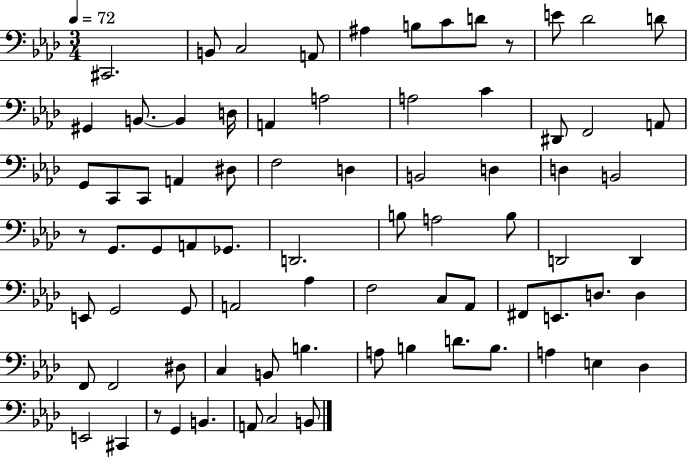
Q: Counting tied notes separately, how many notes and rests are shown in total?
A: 78